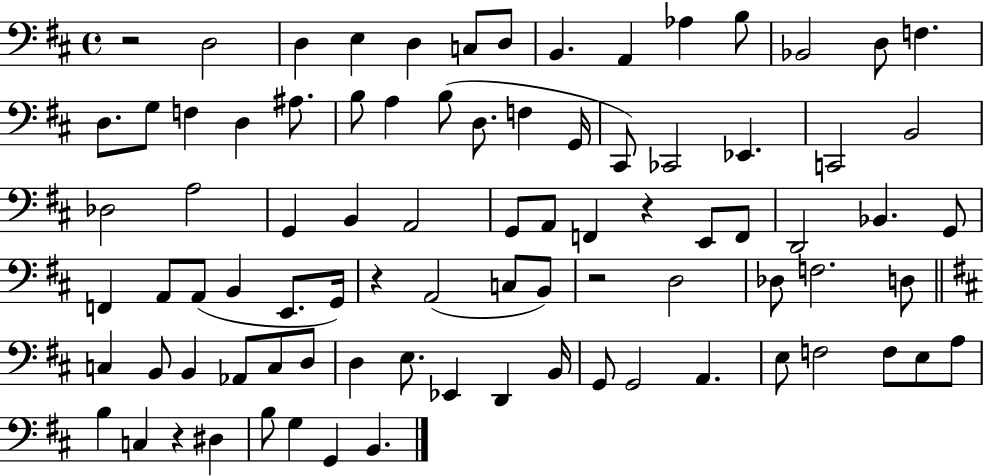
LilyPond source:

{
  \clef bass
  \time 4/4
  \defaultTimeSignature
  \key d \major
  r2 d2 | d4 e4 d4 c8 d8 | b,4. a,4 aes4 b8 | bes,2 d8 f4. | \break d8. g8 f4 d4 ais8. | b8 a4 b8( d8. f4 g,16 | cis,8) ces,2 ees,4. | c,2 b,2 | \break des2 a2 | g,4 b,4 a,2 | g,8 a,8 f,4 r4 e,8 f,8 | d,2 bes,4. g,8 | \break f,4 a,8 a,8( b,4 e,8. g,16) | r4 a,2( c8 b,8) | r2 d2 | des8 f2. d8 | \break \bar "||" \break \key b \minor c4 b,8 b,4 aes,8 c8 d8 | d4 e8. ees,4 d,4 b,16 | g,8 g,2 a,4. | e8 f2 f8 e8 a8 | \break b4 c4 r4 dis4 | b8 g4 g,4 b,4. | \bar "|."
}